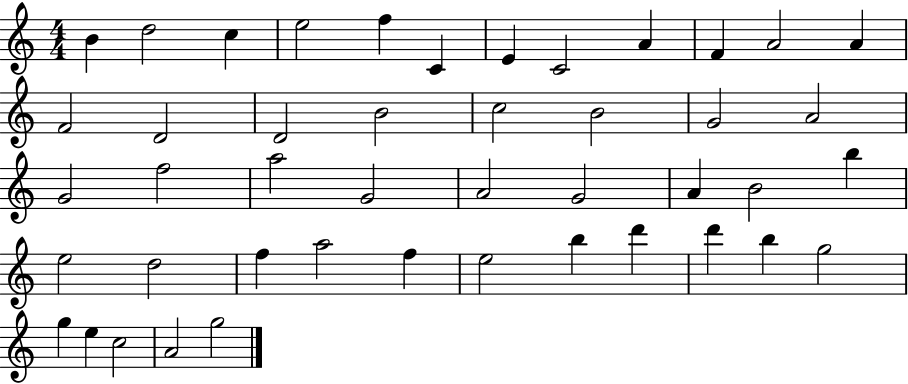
B4/q D5/h C5/q E5/h F5/q C4/q E4/q C4/h A4/q F4/q A4/h A4/q F4/h D4/h D4/h B4/h C5/h B4/h G4/h A4/h G4/h F5/h A5/h G4/h A4/h G4/h A4/q B4/h B5/q E5/h D5/h F5/q A5/h F5/q E5/h B5/q D6/q D6/q B5/q G5/h G5/q E5/q C5/h A4/h G5/h